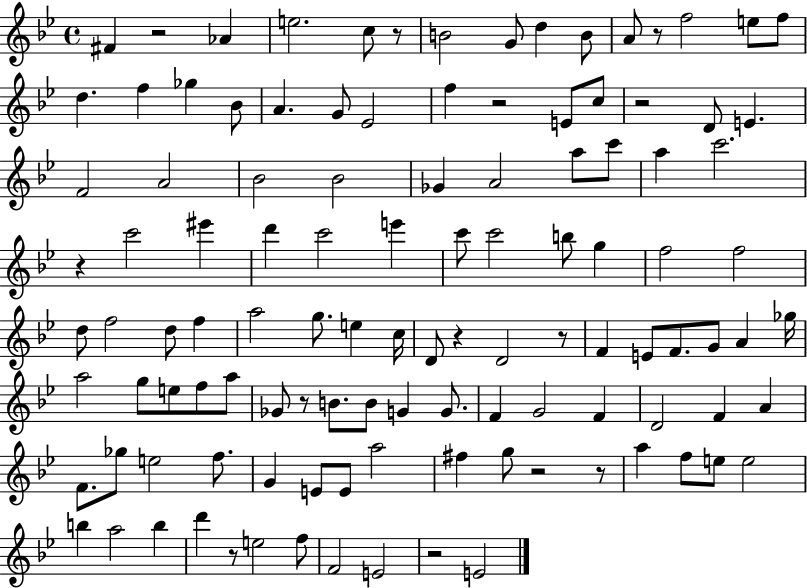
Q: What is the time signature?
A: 4/4